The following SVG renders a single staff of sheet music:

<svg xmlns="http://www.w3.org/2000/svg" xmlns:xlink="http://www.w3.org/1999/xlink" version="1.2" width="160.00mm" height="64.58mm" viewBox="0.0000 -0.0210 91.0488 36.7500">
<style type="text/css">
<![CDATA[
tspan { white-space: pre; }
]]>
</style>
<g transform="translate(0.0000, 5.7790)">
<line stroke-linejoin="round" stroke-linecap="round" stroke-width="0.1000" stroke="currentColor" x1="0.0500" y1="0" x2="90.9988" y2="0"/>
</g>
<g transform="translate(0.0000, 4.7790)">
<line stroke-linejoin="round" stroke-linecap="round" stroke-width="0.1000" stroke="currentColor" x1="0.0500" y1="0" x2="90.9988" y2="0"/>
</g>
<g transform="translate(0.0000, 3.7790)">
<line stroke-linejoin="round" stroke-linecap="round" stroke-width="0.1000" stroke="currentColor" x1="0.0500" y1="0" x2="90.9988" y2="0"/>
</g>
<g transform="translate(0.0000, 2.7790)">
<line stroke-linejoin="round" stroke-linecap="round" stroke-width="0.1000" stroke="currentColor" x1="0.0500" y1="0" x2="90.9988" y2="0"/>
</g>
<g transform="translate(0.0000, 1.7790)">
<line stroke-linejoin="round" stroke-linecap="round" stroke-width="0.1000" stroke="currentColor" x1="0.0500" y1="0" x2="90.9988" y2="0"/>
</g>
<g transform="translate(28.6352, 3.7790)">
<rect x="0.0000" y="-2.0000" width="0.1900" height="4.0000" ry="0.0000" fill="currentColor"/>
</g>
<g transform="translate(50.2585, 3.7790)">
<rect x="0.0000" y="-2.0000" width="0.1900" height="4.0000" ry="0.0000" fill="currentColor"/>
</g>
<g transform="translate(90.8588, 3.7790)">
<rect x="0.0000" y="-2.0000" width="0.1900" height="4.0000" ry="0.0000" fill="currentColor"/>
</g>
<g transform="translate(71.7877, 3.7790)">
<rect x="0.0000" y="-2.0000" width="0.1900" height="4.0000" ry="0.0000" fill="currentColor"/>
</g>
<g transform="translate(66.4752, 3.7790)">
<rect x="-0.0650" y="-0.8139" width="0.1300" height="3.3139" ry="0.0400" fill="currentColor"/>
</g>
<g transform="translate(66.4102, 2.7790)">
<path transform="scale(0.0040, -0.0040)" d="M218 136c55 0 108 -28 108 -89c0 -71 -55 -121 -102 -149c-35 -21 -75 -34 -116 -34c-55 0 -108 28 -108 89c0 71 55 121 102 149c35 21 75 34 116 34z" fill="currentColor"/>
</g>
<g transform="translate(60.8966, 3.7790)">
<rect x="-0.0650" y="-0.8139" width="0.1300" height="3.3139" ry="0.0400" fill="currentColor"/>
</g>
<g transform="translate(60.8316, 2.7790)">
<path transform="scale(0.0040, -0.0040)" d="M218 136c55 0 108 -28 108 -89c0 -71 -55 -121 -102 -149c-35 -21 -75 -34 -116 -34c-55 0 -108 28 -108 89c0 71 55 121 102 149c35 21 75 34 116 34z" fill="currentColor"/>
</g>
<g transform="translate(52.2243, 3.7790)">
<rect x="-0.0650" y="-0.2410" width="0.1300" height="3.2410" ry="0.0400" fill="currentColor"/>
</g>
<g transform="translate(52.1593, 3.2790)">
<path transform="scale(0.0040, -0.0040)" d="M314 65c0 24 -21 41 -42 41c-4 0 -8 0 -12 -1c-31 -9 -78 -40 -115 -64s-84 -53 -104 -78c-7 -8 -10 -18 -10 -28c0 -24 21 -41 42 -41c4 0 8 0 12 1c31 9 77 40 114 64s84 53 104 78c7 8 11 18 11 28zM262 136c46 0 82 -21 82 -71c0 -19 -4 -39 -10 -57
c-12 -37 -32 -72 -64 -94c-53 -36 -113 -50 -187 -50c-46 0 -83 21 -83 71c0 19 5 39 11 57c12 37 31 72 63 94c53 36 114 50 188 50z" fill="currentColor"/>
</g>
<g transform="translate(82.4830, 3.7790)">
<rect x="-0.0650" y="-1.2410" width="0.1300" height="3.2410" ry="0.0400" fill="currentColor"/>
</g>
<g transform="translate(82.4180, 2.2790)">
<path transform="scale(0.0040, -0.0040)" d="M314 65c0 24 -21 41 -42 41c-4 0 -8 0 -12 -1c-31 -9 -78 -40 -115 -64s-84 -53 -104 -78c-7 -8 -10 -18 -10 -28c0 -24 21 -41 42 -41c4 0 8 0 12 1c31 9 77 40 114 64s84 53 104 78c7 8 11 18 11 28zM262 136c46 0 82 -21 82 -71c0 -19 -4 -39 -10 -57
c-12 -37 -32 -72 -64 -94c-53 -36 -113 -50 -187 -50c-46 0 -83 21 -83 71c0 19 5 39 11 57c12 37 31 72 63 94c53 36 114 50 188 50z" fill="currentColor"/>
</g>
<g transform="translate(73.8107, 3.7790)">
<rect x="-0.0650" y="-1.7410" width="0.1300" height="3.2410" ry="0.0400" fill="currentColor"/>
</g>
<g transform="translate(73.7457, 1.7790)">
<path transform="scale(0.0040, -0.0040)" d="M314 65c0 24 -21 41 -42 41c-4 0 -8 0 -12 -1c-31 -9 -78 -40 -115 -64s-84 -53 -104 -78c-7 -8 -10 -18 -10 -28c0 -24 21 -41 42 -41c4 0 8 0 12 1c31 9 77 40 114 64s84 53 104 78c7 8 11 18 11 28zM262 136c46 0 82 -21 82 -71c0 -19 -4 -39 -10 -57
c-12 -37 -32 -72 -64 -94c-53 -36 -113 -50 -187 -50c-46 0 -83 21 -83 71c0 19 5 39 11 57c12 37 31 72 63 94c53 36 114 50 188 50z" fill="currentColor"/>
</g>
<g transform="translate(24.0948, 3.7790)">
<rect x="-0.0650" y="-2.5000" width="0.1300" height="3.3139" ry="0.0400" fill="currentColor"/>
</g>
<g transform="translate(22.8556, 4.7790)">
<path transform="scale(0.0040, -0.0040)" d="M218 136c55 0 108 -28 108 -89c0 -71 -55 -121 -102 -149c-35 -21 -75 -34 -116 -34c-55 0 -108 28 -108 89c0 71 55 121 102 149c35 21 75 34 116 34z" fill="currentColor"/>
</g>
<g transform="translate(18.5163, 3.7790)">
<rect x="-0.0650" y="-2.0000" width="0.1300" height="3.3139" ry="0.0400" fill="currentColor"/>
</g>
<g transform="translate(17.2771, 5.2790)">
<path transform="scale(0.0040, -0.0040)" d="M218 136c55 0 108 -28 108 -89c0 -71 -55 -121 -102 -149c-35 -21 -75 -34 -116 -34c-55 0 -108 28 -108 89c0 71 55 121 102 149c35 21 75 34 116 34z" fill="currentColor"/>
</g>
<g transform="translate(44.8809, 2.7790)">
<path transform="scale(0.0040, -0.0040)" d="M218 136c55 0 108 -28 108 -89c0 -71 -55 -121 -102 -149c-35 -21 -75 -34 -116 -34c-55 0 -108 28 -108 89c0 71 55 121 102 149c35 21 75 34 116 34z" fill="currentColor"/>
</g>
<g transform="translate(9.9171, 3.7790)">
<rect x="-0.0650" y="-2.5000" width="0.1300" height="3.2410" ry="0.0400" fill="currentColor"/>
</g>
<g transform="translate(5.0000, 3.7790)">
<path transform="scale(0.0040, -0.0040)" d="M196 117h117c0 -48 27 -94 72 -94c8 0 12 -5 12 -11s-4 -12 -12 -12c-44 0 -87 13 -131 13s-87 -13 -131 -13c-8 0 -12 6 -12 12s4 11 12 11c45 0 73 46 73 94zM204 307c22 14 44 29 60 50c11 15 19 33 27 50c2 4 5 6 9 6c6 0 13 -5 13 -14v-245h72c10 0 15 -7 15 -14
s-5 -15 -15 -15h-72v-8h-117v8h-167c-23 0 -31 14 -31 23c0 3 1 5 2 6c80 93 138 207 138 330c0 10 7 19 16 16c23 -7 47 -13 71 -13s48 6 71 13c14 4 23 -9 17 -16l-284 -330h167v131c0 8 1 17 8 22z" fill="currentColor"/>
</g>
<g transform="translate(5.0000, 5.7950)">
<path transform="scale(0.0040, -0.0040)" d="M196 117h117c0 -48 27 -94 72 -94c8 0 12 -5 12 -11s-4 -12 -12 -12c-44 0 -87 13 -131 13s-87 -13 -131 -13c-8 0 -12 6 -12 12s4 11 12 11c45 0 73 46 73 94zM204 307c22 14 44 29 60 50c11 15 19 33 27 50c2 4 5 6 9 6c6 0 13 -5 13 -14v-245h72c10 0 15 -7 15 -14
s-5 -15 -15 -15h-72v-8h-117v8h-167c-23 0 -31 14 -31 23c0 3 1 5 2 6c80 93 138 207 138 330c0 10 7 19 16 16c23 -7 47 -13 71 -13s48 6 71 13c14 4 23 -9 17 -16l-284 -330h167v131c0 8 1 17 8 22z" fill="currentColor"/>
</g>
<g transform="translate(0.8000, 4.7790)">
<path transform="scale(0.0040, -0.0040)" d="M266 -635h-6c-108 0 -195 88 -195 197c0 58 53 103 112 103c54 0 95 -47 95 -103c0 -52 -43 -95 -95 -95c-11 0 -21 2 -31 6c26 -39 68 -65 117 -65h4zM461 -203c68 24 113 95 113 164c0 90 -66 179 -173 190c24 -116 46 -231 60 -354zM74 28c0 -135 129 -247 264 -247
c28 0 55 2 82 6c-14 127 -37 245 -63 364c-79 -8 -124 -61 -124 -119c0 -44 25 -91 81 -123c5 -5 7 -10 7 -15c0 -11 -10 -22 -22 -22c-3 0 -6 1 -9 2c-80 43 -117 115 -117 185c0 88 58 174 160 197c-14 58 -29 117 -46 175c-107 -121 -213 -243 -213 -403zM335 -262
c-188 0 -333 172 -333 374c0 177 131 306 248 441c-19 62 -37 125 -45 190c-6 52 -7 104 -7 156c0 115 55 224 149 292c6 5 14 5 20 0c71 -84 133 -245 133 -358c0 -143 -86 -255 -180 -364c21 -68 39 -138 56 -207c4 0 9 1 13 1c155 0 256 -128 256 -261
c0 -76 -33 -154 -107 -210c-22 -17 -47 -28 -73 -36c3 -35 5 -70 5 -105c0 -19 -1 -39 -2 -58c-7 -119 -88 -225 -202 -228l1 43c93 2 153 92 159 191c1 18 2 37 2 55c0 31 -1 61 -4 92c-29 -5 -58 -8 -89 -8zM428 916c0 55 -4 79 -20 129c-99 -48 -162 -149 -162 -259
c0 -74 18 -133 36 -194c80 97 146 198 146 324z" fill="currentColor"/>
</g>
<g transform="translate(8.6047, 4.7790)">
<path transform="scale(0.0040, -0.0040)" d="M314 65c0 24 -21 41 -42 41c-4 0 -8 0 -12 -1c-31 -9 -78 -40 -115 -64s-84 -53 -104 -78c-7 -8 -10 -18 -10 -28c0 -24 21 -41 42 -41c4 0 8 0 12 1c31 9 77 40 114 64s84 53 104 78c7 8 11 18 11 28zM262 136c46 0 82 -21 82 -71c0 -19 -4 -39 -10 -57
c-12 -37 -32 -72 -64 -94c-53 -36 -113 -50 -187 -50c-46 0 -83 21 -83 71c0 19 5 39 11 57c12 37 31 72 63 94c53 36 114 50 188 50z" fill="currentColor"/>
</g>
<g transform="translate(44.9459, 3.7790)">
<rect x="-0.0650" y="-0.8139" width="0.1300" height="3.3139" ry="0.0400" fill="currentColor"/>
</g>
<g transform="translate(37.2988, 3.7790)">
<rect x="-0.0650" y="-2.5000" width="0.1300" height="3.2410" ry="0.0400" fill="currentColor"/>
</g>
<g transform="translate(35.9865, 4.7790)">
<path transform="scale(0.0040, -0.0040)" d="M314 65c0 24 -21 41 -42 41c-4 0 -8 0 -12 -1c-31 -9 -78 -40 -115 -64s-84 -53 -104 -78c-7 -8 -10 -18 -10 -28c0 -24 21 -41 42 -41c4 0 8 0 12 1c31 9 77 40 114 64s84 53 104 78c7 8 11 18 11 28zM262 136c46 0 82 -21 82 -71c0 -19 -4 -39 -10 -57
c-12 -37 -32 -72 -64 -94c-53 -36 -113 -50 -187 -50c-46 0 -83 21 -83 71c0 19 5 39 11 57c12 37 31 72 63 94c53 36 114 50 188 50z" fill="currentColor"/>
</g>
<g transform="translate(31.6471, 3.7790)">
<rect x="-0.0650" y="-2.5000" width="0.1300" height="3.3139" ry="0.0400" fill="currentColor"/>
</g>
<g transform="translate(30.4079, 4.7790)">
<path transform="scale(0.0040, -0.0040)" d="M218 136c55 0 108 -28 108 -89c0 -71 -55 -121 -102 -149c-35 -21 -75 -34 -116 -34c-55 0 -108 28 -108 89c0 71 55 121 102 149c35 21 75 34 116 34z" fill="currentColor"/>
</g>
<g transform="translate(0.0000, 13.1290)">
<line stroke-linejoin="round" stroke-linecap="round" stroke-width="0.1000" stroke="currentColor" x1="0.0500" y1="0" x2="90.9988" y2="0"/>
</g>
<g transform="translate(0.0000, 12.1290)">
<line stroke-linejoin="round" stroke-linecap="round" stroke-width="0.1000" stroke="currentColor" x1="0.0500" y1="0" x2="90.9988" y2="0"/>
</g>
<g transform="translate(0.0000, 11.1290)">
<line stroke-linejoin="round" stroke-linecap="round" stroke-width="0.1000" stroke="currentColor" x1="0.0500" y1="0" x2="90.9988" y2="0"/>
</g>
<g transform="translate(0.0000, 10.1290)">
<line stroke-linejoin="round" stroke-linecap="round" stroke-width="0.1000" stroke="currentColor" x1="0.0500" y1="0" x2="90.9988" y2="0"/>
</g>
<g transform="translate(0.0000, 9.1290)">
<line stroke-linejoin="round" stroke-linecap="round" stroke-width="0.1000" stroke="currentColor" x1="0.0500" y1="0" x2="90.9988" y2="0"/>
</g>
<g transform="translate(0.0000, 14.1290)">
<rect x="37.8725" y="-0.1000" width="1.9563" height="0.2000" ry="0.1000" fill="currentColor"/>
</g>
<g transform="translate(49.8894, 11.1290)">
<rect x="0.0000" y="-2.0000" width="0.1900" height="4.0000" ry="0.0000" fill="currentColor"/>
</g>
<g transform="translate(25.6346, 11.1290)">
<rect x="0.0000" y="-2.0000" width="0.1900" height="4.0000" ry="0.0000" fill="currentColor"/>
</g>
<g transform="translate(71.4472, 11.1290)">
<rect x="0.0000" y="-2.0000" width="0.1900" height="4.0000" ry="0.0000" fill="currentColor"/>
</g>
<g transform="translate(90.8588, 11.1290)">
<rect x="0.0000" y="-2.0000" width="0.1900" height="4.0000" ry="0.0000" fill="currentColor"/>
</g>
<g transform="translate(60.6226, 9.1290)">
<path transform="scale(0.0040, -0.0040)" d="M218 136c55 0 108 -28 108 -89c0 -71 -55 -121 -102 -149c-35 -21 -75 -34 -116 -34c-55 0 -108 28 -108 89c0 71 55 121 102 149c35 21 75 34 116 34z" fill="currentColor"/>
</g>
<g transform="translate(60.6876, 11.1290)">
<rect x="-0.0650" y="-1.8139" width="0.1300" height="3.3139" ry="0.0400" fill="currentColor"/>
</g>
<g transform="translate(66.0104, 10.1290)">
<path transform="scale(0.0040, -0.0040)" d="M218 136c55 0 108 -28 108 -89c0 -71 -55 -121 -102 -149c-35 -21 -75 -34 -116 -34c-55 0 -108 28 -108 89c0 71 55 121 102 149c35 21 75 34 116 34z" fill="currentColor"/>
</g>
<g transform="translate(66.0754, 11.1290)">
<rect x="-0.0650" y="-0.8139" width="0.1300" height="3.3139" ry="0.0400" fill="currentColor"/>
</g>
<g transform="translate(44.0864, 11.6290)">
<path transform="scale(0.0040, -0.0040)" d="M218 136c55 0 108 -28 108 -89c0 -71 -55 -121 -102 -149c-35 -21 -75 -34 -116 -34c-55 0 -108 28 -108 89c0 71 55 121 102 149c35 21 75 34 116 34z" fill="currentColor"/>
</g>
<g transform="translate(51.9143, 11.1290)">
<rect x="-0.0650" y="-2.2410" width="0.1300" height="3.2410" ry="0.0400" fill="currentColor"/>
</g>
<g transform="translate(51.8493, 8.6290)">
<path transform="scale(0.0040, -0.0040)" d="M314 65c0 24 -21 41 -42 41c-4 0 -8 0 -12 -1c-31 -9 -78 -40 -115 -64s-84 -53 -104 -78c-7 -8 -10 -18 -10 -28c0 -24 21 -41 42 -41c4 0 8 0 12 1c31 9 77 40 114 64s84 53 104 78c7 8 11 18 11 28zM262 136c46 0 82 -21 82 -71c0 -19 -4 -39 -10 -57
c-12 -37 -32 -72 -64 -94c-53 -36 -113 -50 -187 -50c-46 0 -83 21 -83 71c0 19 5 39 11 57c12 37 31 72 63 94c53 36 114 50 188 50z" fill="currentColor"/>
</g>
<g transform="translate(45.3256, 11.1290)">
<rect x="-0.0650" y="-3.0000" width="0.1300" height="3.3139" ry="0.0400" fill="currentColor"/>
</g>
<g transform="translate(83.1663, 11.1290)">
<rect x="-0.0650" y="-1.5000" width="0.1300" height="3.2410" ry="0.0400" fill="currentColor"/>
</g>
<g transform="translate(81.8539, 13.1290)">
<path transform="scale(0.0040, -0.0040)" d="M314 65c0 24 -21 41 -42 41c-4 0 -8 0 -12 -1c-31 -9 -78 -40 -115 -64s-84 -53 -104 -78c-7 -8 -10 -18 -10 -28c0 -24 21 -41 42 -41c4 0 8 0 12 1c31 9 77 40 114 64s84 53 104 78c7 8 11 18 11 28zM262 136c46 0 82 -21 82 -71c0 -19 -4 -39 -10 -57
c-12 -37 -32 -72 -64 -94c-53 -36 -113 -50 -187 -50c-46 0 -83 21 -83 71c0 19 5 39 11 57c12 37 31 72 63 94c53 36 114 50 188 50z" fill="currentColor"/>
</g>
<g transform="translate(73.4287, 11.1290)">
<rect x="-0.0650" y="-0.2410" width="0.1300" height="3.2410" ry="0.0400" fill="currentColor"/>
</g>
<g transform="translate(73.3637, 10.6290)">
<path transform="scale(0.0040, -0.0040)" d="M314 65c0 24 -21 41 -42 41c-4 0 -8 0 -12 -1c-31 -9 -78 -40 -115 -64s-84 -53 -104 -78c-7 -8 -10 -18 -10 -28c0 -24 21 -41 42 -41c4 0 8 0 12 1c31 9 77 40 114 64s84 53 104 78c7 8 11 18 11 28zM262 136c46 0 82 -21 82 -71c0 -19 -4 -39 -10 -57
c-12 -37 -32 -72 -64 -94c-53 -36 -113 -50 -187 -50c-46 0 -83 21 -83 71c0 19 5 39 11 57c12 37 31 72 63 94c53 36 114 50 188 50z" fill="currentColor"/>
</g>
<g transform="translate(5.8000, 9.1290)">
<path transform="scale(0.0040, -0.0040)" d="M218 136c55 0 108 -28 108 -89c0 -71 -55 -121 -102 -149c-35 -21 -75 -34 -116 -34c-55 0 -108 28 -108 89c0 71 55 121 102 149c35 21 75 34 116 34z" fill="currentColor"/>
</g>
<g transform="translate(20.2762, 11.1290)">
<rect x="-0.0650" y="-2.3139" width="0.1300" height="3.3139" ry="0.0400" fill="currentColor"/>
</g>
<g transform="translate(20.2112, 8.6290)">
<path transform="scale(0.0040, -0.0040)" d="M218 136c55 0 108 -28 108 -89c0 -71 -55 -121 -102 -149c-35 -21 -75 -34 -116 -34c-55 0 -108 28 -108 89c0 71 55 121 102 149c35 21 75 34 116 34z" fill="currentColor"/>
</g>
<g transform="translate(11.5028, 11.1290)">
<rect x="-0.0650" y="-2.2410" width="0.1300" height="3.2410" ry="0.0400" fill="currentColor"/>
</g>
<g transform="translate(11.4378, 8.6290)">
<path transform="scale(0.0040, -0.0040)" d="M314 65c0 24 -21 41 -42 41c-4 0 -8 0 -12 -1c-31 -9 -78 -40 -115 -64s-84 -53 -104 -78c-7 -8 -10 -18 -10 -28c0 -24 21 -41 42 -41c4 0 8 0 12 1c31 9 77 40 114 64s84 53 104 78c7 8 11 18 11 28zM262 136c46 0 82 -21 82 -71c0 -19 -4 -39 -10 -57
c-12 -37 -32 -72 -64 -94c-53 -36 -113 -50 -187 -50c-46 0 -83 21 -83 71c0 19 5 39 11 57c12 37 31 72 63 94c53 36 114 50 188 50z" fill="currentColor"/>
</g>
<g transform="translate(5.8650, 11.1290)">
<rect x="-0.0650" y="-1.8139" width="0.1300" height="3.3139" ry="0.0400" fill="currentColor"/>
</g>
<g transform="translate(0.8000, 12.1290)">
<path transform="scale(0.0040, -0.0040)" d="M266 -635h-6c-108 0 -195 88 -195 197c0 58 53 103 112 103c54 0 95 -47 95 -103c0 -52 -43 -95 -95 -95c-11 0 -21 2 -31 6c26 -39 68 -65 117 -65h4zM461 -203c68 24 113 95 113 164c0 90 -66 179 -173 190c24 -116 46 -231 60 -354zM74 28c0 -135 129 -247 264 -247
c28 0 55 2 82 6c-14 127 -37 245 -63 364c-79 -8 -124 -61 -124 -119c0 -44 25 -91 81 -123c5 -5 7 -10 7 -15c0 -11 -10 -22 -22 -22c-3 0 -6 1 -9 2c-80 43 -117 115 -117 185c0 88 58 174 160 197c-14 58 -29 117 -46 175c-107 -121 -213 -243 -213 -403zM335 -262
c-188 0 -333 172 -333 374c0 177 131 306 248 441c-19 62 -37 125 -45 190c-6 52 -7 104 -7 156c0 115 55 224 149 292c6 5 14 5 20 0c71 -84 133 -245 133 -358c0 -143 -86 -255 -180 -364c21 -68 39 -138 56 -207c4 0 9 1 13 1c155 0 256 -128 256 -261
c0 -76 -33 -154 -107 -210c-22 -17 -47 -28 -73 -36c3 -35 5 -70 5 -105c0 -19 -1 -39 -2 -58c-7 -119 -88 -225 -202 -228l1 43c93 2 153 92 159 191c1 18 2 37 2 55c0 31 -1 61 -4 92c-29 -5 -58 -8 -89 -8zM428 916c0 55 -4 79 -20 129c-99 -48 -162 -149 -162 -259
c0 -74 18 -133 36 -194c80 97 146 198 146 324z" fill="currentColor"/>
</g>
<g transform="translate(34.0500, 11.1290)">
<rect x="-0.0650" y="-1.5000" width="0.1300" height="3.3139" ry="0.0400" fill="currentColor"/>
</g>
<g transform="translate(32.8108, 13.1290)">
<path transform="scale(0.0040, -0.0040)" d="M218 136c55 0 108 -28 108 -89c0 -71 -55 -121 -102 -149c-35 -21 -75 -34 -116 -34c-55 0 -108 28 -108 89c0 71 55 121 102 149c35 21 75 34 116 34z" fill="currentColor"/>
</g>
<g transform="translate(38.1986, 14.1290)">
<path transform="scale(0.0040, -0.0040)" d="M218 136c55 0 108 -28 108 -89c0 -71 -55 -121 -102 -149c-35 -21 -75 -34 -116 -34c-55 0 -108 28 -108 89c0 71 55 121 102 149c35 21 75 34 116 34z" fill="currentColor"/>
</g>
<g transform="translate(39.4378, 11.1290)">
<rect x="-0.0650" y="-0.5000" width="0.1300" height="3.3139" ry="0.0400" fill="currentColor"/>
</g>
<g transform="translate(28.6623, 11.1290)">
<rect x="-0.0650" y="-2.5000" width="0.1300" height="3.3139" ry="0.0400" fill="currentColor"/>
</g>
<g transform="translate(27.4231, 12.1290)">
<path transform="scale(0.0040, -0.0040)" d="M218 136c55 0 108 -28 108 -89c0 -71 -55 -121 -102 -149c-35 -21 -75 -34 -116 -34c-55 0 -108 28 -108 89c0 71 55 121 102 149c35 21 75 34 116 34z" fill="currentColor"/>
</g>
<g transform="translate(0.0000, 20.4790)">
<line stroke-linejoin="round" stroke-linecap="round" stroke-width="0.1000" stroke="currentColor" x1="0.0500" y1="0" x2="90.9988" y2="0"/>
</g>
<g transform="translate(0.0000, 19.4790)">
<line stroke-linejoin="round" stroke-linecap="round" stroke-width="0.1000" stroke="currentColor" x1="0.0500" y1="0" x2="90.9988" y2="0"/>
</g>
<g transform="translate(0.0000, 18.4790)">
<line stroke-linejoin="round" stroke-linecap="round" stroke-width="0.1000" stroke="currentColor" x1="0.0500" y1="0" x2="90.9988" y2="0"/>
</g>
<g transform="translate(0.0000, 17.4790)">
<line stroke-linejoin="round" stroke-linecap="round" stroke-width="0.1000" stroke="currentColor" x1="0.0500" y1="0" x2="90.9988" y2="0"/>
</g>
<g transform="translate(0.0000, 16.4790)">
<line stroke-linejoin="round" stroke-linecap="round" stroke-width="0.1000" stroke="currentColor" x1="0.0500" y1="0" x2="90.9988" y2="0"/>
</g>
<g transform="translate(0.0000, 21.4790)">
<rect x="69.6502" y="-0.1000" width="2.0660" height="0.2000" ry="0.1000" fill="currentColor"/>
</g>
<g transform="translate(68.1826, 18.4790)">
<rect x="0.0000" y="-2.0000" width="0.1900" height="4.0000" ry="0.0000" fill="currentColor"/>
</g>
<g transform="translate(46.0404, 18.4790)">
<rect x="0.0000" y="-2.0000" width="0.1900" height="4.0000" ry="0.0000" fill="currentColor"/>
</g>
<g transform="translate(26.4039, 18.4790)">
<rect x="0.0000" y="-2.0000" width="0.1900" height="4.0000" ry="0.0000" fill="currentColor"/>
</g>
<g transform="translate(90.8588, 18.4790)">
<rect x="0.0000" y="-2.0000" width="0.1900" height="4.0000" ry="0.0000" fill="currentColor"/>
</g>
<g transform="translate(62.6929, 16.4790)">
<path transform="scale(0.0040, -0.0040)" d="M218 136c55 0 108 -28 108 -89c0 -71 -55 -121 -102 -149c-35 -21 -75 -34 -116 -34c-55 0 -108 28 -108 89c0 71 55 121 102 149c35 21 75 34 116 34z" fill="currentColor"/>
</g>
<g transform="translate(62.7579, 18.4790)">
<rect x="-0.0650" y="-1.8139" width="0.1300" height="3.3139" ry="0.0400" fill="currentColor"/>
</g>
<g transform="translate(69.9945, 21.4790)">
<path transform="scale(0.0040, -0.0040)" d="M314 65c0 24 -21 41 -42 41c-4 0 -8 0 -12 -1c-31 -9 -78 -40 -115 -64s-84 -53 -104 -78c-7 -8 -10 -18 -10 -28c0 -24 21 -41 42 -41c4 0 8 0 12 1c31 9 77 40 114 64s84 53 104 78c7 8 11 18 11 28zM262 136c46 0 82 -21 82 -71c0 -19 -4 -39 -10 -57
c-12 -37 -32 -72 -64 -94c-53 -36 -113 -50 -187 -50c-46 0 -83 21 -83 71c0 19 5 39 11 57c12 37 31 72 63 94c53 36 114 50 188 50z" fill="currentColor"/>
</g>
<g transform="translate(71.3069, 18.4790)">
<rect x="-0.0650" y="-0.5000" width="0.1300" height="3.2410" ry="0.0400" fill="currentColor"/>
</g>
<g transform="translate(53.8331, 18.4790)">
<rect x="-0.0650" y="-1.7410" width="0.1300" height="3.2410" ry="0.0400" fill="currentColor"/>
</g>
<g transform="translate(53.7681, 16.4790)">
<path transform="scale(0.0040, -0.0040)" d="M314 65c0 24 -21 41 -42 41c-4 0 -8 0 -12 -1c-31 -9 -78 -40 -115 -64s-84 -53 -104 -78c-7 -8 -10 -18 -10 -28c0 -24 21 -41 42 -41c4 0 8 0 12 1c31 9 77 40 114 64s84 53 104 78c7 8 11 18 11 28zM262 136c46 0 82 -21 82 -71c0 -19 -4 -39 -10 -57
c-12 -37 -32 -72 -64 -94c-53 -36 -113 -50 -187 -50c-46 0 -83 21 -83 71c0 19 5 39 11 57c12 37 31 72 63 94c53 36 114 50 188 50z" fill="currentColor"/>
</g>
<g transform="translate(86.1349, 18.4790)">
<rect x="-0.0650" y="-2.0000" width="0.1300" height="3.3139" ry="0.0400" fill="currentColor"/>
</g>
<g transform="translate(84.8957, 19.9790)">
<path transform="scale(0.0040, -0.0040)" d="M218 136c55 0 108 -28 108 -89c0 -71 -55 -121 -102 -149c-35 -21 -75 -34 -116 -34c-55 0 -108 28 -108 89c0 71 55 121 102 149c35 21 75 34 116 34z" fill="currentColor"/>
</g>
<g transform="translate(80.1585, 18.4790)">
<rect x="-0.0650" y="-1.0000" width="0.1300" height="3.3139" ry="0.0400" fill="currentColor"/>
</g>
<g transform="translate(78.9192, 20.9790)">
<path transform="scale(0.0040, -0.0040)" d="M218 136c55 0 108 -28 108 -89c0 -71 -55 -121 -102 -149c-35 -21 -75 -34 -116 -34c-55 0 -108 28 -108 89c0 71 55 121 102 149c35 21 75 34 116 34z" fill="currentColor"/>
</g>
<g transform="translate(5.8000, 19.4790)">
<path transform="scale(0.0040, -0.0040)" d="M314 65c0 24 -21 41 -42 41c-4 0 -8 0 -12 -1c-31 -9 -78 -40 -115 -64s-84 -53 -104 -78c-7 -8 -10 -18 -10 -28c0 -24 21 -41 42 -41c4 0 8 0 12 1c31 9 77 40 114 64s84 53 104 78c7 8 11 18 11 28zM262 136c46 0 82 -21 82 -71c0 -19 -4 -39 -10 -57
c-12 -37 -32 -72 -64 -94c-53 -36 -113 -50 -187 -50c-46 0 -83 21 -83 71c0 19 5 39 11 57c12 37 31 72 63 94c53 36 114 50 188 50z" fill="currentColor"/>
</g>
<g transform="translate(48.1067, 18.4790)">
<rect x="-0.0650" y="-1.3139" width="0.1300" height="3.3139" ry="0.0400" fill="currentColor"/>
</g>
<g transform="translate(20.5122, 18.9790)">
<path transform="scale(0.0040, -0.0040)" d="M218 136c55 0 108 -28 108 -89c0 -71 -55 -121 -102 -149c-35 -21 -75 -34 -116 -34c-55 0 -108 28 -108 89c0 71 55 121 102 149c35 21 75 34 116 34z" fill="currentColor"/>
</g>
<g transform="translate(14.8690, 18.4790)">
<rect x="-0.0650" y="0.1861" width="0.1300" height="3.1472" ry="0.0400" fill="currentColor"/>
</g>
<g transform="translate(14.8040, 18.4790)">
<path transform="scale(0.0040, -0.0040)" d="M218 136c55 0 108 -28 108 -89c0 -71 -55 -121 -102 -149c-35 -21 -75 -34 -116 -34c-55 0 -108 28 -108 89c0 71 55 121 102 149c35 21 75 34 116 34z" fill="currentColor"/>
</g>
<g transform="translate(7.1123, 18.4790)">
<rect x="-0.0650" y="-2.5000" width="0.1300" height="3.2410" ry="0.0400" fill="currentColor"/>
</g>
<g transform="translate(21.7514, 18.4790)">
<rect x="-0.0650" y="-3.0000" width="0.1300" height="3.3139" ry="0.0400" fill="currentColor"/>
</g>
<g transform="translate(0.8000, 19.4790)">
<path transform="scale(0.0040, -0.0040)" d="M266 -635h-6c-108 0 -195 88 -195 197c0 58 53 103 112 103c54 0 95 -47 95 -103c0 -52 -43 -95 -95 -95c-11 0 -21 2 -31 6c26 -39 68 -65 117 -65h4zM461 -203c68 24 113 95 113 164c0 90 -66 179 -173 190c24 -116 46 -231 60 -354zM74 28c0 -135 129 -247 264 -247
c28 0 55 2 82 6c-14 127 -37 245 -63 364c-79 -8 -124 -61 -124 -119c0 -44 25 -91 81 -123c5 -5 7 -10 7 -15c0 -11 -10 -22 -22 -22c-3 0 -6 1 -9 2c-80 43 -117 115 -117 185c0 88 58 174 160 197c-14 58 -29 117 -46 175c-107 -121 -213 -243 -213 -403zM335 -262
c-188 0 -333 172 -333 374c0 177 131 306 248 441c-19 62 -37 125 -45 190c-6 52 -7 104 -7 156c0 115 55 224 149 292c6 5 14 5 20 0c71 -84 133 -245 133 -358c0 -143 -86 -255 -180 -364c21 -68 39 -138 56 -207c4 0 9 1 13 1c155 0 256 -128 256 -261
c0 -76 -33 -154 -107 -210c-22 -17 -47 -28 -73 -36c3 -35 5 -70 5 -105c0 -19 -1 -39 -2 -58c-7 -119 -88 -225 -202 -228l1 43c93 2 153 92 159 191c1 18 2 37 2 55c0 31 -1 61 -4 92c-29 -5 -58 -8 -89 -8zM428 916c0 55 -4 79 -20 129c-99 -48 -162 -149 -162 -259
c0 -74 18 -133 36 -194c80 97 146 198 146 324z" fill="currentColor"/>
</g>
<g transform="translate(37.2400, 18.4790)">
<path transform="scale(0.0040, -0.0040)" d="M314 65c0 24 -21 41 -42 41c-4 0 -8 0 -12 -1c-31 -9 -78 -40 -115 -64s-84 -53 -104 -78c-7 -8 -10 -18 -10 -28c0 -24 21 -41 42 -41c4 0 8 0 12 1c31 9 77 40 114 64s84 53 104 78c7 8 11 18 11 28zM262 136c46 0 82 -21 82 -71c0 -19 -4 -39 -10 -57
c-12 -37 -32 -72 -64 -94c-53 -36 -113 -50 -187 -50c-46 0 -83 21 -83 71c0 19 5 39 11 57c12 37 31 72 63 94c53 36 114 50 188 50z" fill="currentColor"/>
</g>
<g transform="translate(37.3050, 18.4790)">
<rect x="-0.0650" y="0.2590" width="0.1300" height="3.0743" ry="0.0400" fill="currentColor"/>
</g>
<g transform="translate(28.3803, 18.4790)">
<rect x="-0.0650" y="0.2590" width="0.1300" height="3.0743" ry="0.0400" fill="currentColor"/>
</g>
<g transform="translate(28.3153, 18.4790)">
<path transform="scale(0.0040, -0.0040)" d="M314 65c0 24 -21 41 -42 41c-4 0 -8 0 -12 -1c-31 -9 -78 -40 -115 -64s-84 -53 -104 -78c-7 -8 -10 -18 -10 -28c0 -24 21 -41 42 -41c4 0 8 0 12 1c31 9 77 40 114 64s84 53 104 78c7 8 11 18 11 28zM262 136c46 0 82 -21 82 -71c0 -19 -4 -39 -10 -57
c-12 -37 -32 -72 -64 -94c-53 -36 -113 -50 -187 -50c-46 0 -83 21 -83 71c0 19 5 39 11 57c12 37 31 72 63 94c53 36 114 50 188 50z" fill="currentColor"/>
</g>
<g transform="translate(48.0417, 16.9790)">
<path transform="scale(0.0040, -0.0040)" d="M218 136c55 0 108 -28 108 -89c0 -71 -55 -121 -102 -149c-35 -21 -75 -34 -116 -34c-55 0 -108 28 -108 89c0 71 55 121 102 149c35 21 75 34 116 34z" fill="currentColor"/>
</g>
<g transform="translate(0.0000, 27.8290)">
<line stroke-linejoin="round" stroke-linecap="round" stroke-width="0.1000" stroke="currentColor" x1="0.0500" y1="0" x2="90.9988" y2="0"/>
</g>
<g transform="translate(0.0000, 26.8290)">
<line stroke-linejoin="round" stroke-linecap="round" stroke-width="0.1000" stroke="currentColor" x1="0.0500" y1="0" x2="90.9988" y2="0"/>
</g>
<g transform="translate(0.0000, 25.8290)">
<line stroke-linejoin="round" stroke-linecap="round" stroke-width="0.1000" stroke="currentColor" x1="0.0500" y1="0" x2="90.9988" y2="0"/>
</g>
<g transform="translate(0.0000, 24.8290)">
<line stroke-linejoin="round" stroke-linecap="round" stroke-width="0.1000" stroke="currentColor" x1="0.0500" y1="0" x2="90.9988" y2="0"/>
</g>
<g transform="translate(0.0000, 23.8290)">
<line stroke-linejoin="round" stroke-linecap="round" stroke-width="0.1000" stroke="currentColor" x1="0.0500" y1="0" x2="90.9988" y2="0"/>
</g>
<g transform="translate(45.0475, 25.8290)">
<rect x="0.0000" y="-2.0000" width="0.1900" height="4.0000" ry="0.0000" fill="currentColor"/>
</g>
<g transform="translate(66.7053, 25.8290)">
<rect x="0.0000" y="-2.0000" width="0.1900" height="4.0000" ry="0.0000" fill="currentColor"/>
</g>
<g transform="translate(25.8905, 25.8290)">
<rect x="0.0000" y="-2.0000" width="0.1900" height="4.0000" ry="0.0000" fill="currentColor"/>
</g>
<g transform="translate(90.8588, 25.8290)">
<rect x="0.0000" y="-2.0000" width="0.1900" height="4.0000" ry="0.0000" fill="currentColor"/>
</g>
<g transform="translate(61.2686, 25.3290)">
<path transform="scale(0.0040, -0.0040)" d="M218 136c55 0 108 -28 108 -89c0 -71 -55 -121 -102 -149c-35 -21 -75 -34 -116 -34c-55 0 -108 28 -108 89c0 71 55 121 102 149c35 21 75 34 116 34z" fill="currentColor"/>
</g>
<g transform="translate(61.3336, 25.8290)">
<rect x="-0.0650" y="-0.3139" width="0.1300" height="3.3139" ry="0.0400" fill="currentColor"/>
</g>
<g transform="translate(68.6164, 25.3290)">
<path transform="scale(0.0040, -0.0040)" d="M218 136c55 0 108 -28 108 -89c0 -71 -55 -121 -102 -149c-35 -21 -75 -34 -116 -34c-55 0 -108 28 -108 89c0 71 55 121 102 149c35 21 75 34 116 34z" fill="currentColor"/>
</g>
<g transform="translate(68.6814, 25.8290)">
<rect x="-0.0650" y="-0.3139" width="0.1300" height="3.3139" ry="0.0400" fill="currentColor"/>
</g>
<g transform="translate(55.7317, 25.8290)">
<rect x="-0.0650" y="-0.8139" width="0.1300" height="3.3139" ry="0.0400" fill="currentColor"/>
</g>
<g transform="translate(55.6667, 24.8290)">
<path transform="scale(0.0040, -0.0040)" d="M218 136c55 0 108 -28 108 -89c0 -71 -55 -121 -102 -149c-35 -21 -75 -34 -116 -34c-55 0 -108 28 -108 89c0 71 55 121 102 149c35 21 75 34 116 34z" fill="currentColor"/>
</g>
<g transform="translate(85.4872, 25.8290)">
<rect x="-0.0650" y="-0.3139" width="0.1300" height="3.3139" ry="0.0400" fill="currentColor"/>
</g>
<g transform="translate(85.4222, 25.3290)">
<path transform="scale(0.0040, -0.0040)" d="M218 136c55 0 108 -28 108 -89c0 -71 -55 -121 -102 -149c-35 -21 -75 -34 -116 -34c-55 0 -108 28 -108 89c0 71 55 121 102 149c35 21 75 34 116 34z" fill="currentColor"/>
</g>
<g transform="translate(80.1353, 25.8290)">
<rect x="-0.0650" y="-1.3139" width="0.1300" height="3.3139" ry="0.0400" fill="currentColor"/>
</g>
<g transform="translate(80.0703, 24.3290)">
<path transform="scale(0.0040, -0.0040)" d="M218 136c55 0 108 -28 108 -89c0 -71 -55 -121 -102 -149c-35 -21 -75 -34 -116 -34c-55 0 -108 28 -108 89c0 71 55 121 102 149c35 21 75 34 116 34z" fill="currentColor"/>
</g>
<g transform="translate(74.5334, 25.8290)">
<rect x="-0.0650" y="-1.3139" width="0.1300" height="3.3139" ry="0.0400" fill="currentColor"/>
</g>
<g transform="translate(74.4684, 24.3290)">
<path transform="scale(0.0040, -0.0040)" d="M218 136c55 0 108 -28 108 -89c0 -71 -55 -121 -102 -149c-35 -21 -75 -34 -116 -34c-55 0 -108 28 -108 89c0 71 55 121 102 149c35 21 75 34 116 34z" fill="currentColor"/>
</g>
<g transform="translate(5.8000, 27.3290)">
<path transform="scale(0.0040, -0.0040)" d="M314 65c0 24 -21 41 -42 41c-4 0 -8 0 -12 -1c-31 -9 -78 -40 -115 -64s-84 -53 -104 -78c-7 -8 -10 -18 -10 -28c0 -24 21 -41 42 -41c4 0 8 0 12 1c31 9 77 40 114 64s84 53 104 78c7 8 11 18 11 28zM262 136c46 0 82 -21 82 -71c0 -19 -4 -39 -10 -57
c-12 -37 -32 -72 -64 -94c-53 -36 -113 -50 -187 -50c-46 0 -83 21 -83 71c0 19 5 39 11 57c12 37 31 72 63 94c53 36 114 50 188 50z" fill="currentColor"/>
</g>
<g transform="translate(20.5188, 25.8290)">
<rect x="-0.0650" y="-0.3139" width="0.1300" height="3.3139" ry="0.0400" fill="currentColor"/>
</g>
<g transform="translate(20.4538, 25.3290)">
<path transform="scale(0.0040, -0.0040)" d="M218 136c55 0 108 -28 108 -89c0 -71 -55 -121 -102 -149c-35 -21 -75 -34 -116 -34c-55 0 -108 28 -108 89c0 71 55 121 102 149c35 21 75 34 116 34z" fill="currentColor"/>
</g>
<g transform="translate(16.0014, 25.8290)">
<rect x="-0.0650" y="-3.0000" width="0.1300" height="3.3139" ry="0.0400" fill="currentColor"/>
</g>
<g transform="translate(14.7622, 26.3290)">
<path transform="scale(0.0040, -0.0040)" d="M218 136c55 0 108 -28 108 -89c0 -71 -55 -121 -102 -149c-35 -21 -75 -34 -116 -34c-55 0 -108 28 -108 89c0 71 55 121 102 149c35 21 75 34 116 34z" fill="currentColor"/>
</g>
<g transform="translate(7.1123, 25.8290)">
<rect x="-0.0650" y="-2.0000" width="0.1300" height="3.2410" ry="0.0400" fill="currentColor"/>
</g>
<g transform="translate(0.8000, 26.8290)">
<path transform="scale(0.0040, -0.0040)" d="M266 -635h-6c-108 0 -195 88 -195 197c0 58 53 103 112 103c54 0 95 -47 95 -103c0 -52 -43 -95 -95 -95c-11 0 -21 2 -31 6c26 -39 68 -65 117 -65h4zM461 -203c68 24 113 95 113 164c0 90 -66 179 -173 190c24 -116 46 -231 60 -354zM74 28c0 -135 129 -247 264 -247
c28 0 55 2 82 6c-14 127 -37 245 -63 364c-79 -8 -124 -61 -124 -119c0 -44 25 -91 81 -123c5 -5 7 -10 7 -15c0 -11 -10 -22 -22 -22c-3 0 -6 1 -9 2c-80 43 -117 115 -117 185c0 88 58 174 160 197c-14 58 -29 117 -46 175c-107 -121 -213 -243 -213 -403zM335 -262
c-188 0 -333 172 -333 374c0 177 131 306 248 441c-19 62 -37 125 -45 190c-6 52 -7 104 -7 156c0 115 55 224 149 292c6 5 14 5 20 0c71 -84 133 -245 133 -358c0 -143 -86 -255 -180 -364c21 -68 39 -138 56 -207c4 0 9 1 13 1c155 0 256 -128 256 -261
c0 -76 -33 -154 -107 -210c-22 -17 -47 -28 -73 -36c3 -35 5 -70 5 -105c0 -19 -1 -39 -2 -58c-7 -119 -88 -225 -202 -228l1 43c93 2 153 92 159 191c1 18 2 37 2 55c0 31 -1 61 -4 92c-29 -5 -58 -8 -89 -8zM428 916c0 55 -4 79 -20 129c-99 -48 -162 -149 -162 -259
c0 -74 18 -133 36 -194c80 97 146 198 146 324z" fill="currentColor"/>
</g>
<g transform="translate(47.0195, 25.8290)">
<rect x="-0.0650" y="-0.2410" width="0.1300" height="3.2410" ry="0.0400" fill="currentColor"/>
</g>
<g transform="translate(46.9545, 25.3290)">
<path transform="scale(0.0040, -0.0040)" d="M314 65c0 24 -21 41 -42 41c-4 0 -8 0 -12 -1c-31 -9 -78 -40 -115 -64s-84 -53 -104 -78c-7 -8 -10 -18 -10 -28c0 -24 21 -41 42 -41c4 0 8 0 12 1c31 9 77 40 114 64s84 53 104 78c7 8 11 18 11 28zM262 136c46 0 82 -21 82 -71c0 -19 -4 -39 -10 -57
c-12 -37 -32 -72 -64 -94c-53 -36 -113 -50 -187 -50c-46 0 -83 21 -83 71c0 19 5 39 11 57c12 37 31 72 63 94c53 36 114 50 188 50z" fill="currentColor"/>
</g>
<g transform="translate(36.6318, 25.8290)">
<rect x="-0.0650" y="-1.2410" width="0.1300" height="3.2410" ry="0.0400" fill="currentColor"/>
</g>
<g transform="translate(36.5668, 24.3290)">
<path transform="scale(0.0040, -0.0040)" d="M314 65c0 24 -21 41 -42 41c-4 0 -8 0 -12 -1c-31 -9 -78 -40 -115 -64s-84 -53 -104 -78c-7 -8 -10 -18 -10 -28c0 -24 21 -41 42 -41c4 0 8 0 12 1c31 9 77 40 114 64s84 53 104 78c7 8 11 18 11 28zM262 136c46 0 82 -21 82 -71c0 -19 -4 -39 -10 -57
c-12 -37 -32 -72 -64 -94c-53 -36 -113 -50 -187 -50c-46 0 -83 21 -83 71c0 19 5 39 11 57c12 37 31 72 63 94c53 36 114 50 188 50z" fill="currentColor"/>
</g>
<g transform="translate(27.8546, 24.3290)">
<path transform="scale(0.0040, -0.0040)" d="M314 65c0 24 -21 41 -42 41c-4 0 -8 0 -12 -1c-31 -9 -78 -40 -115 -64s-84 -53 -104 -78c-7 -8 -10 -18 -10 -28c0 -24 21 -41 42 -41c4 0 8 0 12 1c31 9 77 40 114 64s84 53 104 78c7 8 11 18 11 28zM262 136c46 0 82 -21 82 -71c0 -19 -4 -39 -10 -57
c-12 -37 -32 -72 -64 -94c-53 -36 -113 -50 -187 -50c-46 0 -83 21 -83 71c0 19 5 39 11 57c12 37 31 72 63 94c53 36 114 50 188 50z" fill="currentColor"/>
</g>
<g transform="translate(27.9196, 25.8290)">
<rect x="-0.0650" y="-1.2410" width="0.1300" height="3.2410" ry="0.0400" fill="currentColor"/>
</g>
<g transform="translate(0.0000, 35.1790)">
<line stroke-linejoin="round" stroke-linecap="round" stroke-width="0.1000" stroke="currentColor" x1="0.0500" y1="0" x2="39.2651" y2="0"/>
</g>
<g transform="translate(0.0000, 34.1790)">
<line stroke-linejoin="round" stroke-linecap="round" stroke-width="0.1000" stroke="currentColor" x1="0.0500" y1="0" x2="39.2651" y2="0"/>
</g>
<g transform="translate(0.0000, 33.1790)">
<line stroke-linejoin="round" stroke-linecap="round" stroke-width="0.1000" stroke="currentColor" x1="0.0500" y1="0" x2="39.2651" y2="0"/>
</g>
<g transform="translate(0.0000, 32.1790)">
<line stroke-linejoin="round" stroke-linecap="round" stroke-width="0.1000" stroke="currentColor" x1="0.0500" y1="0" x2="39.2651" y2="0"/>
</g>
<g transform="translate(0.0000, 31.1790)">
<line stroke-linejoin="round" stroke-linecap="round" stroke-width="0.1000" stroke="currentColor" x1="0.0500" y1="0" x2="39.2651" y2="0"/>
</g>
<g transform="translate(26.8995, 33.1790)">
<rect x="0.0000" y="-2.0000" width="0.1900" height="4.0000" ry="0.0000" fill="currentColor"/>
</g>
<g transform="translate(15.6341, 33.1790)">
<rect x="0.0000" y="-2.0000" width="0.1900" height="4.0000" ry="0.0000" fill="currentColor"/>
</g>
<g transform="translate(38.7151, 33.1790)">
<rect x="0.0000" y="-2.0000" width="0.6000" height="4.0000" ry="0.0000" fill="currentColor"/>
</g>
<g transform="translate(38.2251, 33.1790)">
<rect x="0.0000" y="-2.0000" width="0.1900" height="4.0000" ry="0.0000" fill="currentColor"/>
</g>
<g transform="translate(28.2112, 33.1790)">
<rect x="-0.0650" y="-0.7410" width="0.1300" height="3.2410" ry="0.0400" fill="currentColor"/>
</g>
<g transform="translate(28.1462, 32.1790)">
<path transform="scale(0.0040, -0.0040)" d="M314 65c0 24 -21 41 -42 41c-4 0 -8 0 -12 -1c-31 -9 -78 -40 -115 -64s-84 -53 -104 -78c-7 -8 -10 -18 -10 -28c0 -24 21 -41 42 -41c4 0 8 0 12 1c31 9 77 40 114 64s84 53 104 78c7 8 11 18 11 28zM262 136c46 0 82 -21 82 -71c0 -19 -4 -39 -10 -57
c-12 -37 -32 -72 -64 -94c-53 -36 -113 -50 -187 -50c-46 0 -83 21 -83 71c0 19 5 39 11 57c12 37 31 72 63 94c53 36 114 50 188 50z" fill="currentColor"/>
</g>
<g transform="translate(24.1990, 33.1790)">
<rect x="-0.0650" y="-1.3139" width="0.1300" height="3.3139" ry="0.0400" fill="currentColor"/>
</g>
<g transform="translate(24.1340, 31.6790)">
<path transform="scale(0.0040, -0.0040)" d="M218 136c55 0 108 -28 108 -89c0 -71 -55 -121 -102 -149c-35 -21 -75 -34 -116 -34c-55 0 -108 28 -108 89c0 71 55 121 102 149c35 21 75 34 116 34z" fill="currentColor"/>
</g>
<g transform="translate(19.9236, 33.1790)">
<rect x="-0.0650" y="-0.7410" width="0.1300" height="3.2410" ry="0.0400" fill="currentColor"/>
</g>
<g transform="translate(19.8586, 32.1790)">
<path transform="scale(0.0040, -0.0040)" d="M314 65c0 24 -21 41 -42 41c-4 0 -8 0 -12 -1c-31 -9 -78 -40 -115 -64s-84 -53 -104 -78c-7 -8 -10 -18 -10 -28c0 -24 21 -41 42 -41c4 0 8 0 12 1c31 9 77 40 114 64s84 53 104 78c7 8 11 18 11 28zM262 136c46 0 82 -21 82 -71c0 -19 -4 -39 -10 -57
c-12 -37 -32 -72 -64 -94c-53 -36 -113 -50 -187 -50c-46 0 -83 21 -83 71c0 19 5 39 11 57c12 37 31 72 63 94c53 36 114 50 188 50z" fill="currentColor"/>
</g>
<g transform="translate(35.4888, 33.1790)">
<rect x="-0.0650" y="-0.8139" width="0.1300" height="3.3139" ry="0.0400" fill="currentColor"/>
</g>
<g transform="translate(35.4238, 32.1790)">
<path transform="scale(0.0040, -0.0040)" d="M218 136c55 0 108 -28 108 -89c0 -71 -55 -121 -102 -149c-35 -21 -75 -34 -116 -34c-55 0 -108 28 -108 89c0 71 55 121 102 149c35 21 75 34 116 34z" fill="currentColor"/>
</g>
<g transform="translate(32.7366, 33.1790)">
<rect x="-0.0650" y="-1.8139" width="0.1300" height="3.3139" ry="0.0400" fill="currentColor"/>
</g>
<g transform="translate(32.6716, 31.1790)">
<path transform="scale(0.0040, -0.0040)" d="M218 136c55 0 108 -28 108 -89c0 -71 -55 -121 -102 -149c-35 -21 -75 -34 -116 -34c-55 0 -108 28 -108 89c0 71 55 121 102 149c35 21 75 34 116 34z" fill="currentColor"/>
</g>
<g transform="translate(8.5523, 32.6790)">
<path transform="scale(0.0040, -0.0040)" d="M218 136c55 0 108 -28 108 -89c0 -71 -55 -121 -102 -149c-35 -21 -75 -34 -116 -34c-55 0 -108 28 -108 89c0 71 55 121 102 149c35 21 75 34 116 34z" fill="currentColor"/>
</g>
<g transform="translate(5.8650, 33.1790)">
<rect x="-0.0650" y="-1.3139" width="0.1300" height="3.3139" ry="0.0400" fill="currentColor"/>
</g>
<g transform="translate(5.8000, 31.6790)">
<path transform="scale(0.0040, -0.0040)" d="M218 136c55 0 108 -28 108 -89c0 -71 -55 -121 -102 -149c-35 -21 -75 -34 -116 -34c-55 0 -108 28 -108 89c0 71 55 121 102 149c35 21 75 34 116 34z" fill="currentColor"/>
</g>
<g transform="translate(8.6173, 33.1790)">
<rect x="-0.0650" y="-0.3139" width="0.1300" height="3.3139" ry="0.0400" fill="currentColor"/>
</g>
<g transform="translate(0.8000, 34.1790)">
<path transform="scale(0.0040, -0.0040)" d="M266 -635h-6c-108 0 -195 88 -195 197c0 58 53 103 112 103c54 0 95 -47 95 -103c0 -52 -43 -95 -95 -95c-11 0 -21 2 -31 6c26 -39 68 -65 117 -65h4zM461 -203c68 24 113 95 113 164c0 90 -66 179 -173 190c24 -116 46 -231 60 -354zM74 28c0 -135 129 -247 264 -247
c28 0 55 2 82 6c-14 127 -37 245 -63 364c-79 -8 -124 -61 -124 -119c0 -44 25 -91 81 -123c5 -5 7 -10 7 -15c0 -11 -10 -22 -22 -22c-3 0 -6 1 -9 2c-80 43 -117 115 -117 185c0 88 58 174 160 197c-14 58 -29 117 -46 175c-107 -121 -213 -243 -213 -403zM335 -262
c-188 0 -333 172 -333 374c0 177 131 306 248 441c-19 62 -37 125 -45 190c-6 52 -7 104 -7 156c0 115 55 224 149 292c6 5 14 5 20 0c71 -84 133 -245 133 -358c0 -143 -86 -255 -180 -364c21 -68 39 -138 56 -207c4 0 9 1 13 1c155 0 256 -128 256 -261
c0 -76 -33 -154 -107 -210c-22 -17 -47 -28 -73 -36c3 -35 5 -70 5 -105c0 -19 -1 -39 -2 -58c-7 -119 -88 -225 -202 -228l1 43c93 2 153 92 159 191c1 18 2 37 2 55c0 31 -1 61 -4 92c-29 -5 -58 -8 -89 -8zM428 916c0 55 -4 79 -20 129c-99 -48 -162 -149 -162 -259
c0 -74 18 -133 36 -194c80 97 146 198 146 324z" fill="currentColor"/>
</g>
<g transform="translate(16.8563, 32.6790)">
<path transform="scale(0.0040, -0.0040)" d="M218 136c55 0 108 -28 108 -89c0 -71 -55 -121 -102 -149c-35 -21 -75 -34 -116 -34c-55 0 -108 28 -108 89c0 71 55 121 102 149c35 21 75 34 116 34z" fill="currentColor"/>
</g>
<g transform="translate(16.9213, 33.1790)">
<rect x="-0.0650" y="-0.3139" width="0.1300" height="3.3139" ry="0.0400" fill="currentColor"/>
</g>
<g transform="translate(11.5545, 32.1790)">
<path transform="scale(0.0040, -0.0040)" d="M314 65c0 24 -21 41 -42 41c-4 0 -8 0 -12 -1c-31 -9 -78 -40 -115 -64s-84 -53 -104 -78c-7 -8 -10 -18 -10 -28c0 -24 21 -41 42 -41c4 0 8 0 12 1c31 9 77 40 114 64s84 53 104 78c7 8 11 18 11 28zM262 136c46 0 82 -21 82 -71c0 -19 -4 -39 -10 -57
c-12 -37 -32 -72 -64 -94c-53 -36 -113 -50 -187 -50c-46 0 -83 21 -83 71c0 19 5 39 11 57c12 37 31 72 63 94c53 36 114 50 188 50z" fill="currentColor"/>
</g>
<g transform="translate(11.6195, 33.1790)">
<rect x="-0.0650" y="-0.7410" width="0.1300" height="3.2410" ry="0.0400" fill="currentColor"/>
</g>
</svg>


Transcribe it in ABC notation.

X:1
T:
M:4/4
L:1/8
K:C
G4 F2 G2 | G2 G4 d2 | c4 d2 d2 | f4 e4 |
f2 g4 g2 | G2 E2 C2 A2 | g4 f2 d2 | c4 E4 |
G4 B2 A2 | B4 B4 | e2 f4 f2 | C4 D2 F2 |
F4 A2 c2 | e4 e4 | c4 d2 c2 | c2 e2 e2 c2 |
e2 c2 d4 | c2 d4 e2 | d4 f2 d2 |]